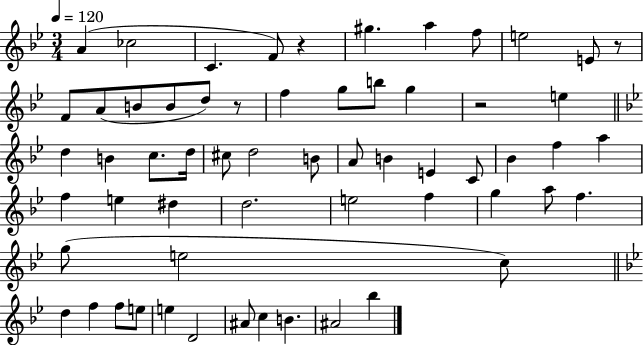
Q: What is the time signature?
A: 3/4